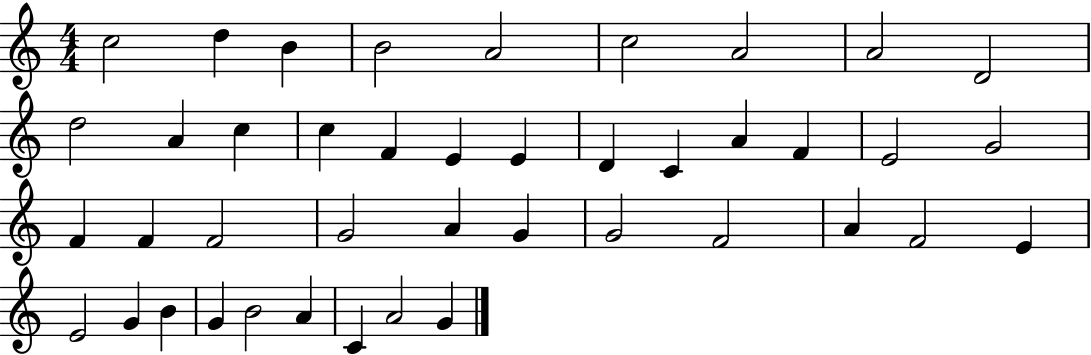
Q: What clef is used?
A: treble